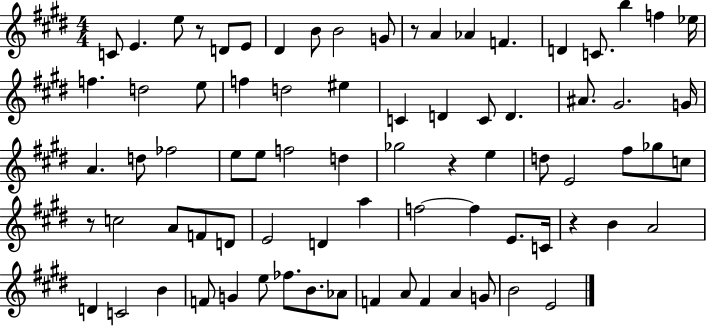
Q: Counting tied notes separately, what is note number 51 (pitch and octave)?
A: A5